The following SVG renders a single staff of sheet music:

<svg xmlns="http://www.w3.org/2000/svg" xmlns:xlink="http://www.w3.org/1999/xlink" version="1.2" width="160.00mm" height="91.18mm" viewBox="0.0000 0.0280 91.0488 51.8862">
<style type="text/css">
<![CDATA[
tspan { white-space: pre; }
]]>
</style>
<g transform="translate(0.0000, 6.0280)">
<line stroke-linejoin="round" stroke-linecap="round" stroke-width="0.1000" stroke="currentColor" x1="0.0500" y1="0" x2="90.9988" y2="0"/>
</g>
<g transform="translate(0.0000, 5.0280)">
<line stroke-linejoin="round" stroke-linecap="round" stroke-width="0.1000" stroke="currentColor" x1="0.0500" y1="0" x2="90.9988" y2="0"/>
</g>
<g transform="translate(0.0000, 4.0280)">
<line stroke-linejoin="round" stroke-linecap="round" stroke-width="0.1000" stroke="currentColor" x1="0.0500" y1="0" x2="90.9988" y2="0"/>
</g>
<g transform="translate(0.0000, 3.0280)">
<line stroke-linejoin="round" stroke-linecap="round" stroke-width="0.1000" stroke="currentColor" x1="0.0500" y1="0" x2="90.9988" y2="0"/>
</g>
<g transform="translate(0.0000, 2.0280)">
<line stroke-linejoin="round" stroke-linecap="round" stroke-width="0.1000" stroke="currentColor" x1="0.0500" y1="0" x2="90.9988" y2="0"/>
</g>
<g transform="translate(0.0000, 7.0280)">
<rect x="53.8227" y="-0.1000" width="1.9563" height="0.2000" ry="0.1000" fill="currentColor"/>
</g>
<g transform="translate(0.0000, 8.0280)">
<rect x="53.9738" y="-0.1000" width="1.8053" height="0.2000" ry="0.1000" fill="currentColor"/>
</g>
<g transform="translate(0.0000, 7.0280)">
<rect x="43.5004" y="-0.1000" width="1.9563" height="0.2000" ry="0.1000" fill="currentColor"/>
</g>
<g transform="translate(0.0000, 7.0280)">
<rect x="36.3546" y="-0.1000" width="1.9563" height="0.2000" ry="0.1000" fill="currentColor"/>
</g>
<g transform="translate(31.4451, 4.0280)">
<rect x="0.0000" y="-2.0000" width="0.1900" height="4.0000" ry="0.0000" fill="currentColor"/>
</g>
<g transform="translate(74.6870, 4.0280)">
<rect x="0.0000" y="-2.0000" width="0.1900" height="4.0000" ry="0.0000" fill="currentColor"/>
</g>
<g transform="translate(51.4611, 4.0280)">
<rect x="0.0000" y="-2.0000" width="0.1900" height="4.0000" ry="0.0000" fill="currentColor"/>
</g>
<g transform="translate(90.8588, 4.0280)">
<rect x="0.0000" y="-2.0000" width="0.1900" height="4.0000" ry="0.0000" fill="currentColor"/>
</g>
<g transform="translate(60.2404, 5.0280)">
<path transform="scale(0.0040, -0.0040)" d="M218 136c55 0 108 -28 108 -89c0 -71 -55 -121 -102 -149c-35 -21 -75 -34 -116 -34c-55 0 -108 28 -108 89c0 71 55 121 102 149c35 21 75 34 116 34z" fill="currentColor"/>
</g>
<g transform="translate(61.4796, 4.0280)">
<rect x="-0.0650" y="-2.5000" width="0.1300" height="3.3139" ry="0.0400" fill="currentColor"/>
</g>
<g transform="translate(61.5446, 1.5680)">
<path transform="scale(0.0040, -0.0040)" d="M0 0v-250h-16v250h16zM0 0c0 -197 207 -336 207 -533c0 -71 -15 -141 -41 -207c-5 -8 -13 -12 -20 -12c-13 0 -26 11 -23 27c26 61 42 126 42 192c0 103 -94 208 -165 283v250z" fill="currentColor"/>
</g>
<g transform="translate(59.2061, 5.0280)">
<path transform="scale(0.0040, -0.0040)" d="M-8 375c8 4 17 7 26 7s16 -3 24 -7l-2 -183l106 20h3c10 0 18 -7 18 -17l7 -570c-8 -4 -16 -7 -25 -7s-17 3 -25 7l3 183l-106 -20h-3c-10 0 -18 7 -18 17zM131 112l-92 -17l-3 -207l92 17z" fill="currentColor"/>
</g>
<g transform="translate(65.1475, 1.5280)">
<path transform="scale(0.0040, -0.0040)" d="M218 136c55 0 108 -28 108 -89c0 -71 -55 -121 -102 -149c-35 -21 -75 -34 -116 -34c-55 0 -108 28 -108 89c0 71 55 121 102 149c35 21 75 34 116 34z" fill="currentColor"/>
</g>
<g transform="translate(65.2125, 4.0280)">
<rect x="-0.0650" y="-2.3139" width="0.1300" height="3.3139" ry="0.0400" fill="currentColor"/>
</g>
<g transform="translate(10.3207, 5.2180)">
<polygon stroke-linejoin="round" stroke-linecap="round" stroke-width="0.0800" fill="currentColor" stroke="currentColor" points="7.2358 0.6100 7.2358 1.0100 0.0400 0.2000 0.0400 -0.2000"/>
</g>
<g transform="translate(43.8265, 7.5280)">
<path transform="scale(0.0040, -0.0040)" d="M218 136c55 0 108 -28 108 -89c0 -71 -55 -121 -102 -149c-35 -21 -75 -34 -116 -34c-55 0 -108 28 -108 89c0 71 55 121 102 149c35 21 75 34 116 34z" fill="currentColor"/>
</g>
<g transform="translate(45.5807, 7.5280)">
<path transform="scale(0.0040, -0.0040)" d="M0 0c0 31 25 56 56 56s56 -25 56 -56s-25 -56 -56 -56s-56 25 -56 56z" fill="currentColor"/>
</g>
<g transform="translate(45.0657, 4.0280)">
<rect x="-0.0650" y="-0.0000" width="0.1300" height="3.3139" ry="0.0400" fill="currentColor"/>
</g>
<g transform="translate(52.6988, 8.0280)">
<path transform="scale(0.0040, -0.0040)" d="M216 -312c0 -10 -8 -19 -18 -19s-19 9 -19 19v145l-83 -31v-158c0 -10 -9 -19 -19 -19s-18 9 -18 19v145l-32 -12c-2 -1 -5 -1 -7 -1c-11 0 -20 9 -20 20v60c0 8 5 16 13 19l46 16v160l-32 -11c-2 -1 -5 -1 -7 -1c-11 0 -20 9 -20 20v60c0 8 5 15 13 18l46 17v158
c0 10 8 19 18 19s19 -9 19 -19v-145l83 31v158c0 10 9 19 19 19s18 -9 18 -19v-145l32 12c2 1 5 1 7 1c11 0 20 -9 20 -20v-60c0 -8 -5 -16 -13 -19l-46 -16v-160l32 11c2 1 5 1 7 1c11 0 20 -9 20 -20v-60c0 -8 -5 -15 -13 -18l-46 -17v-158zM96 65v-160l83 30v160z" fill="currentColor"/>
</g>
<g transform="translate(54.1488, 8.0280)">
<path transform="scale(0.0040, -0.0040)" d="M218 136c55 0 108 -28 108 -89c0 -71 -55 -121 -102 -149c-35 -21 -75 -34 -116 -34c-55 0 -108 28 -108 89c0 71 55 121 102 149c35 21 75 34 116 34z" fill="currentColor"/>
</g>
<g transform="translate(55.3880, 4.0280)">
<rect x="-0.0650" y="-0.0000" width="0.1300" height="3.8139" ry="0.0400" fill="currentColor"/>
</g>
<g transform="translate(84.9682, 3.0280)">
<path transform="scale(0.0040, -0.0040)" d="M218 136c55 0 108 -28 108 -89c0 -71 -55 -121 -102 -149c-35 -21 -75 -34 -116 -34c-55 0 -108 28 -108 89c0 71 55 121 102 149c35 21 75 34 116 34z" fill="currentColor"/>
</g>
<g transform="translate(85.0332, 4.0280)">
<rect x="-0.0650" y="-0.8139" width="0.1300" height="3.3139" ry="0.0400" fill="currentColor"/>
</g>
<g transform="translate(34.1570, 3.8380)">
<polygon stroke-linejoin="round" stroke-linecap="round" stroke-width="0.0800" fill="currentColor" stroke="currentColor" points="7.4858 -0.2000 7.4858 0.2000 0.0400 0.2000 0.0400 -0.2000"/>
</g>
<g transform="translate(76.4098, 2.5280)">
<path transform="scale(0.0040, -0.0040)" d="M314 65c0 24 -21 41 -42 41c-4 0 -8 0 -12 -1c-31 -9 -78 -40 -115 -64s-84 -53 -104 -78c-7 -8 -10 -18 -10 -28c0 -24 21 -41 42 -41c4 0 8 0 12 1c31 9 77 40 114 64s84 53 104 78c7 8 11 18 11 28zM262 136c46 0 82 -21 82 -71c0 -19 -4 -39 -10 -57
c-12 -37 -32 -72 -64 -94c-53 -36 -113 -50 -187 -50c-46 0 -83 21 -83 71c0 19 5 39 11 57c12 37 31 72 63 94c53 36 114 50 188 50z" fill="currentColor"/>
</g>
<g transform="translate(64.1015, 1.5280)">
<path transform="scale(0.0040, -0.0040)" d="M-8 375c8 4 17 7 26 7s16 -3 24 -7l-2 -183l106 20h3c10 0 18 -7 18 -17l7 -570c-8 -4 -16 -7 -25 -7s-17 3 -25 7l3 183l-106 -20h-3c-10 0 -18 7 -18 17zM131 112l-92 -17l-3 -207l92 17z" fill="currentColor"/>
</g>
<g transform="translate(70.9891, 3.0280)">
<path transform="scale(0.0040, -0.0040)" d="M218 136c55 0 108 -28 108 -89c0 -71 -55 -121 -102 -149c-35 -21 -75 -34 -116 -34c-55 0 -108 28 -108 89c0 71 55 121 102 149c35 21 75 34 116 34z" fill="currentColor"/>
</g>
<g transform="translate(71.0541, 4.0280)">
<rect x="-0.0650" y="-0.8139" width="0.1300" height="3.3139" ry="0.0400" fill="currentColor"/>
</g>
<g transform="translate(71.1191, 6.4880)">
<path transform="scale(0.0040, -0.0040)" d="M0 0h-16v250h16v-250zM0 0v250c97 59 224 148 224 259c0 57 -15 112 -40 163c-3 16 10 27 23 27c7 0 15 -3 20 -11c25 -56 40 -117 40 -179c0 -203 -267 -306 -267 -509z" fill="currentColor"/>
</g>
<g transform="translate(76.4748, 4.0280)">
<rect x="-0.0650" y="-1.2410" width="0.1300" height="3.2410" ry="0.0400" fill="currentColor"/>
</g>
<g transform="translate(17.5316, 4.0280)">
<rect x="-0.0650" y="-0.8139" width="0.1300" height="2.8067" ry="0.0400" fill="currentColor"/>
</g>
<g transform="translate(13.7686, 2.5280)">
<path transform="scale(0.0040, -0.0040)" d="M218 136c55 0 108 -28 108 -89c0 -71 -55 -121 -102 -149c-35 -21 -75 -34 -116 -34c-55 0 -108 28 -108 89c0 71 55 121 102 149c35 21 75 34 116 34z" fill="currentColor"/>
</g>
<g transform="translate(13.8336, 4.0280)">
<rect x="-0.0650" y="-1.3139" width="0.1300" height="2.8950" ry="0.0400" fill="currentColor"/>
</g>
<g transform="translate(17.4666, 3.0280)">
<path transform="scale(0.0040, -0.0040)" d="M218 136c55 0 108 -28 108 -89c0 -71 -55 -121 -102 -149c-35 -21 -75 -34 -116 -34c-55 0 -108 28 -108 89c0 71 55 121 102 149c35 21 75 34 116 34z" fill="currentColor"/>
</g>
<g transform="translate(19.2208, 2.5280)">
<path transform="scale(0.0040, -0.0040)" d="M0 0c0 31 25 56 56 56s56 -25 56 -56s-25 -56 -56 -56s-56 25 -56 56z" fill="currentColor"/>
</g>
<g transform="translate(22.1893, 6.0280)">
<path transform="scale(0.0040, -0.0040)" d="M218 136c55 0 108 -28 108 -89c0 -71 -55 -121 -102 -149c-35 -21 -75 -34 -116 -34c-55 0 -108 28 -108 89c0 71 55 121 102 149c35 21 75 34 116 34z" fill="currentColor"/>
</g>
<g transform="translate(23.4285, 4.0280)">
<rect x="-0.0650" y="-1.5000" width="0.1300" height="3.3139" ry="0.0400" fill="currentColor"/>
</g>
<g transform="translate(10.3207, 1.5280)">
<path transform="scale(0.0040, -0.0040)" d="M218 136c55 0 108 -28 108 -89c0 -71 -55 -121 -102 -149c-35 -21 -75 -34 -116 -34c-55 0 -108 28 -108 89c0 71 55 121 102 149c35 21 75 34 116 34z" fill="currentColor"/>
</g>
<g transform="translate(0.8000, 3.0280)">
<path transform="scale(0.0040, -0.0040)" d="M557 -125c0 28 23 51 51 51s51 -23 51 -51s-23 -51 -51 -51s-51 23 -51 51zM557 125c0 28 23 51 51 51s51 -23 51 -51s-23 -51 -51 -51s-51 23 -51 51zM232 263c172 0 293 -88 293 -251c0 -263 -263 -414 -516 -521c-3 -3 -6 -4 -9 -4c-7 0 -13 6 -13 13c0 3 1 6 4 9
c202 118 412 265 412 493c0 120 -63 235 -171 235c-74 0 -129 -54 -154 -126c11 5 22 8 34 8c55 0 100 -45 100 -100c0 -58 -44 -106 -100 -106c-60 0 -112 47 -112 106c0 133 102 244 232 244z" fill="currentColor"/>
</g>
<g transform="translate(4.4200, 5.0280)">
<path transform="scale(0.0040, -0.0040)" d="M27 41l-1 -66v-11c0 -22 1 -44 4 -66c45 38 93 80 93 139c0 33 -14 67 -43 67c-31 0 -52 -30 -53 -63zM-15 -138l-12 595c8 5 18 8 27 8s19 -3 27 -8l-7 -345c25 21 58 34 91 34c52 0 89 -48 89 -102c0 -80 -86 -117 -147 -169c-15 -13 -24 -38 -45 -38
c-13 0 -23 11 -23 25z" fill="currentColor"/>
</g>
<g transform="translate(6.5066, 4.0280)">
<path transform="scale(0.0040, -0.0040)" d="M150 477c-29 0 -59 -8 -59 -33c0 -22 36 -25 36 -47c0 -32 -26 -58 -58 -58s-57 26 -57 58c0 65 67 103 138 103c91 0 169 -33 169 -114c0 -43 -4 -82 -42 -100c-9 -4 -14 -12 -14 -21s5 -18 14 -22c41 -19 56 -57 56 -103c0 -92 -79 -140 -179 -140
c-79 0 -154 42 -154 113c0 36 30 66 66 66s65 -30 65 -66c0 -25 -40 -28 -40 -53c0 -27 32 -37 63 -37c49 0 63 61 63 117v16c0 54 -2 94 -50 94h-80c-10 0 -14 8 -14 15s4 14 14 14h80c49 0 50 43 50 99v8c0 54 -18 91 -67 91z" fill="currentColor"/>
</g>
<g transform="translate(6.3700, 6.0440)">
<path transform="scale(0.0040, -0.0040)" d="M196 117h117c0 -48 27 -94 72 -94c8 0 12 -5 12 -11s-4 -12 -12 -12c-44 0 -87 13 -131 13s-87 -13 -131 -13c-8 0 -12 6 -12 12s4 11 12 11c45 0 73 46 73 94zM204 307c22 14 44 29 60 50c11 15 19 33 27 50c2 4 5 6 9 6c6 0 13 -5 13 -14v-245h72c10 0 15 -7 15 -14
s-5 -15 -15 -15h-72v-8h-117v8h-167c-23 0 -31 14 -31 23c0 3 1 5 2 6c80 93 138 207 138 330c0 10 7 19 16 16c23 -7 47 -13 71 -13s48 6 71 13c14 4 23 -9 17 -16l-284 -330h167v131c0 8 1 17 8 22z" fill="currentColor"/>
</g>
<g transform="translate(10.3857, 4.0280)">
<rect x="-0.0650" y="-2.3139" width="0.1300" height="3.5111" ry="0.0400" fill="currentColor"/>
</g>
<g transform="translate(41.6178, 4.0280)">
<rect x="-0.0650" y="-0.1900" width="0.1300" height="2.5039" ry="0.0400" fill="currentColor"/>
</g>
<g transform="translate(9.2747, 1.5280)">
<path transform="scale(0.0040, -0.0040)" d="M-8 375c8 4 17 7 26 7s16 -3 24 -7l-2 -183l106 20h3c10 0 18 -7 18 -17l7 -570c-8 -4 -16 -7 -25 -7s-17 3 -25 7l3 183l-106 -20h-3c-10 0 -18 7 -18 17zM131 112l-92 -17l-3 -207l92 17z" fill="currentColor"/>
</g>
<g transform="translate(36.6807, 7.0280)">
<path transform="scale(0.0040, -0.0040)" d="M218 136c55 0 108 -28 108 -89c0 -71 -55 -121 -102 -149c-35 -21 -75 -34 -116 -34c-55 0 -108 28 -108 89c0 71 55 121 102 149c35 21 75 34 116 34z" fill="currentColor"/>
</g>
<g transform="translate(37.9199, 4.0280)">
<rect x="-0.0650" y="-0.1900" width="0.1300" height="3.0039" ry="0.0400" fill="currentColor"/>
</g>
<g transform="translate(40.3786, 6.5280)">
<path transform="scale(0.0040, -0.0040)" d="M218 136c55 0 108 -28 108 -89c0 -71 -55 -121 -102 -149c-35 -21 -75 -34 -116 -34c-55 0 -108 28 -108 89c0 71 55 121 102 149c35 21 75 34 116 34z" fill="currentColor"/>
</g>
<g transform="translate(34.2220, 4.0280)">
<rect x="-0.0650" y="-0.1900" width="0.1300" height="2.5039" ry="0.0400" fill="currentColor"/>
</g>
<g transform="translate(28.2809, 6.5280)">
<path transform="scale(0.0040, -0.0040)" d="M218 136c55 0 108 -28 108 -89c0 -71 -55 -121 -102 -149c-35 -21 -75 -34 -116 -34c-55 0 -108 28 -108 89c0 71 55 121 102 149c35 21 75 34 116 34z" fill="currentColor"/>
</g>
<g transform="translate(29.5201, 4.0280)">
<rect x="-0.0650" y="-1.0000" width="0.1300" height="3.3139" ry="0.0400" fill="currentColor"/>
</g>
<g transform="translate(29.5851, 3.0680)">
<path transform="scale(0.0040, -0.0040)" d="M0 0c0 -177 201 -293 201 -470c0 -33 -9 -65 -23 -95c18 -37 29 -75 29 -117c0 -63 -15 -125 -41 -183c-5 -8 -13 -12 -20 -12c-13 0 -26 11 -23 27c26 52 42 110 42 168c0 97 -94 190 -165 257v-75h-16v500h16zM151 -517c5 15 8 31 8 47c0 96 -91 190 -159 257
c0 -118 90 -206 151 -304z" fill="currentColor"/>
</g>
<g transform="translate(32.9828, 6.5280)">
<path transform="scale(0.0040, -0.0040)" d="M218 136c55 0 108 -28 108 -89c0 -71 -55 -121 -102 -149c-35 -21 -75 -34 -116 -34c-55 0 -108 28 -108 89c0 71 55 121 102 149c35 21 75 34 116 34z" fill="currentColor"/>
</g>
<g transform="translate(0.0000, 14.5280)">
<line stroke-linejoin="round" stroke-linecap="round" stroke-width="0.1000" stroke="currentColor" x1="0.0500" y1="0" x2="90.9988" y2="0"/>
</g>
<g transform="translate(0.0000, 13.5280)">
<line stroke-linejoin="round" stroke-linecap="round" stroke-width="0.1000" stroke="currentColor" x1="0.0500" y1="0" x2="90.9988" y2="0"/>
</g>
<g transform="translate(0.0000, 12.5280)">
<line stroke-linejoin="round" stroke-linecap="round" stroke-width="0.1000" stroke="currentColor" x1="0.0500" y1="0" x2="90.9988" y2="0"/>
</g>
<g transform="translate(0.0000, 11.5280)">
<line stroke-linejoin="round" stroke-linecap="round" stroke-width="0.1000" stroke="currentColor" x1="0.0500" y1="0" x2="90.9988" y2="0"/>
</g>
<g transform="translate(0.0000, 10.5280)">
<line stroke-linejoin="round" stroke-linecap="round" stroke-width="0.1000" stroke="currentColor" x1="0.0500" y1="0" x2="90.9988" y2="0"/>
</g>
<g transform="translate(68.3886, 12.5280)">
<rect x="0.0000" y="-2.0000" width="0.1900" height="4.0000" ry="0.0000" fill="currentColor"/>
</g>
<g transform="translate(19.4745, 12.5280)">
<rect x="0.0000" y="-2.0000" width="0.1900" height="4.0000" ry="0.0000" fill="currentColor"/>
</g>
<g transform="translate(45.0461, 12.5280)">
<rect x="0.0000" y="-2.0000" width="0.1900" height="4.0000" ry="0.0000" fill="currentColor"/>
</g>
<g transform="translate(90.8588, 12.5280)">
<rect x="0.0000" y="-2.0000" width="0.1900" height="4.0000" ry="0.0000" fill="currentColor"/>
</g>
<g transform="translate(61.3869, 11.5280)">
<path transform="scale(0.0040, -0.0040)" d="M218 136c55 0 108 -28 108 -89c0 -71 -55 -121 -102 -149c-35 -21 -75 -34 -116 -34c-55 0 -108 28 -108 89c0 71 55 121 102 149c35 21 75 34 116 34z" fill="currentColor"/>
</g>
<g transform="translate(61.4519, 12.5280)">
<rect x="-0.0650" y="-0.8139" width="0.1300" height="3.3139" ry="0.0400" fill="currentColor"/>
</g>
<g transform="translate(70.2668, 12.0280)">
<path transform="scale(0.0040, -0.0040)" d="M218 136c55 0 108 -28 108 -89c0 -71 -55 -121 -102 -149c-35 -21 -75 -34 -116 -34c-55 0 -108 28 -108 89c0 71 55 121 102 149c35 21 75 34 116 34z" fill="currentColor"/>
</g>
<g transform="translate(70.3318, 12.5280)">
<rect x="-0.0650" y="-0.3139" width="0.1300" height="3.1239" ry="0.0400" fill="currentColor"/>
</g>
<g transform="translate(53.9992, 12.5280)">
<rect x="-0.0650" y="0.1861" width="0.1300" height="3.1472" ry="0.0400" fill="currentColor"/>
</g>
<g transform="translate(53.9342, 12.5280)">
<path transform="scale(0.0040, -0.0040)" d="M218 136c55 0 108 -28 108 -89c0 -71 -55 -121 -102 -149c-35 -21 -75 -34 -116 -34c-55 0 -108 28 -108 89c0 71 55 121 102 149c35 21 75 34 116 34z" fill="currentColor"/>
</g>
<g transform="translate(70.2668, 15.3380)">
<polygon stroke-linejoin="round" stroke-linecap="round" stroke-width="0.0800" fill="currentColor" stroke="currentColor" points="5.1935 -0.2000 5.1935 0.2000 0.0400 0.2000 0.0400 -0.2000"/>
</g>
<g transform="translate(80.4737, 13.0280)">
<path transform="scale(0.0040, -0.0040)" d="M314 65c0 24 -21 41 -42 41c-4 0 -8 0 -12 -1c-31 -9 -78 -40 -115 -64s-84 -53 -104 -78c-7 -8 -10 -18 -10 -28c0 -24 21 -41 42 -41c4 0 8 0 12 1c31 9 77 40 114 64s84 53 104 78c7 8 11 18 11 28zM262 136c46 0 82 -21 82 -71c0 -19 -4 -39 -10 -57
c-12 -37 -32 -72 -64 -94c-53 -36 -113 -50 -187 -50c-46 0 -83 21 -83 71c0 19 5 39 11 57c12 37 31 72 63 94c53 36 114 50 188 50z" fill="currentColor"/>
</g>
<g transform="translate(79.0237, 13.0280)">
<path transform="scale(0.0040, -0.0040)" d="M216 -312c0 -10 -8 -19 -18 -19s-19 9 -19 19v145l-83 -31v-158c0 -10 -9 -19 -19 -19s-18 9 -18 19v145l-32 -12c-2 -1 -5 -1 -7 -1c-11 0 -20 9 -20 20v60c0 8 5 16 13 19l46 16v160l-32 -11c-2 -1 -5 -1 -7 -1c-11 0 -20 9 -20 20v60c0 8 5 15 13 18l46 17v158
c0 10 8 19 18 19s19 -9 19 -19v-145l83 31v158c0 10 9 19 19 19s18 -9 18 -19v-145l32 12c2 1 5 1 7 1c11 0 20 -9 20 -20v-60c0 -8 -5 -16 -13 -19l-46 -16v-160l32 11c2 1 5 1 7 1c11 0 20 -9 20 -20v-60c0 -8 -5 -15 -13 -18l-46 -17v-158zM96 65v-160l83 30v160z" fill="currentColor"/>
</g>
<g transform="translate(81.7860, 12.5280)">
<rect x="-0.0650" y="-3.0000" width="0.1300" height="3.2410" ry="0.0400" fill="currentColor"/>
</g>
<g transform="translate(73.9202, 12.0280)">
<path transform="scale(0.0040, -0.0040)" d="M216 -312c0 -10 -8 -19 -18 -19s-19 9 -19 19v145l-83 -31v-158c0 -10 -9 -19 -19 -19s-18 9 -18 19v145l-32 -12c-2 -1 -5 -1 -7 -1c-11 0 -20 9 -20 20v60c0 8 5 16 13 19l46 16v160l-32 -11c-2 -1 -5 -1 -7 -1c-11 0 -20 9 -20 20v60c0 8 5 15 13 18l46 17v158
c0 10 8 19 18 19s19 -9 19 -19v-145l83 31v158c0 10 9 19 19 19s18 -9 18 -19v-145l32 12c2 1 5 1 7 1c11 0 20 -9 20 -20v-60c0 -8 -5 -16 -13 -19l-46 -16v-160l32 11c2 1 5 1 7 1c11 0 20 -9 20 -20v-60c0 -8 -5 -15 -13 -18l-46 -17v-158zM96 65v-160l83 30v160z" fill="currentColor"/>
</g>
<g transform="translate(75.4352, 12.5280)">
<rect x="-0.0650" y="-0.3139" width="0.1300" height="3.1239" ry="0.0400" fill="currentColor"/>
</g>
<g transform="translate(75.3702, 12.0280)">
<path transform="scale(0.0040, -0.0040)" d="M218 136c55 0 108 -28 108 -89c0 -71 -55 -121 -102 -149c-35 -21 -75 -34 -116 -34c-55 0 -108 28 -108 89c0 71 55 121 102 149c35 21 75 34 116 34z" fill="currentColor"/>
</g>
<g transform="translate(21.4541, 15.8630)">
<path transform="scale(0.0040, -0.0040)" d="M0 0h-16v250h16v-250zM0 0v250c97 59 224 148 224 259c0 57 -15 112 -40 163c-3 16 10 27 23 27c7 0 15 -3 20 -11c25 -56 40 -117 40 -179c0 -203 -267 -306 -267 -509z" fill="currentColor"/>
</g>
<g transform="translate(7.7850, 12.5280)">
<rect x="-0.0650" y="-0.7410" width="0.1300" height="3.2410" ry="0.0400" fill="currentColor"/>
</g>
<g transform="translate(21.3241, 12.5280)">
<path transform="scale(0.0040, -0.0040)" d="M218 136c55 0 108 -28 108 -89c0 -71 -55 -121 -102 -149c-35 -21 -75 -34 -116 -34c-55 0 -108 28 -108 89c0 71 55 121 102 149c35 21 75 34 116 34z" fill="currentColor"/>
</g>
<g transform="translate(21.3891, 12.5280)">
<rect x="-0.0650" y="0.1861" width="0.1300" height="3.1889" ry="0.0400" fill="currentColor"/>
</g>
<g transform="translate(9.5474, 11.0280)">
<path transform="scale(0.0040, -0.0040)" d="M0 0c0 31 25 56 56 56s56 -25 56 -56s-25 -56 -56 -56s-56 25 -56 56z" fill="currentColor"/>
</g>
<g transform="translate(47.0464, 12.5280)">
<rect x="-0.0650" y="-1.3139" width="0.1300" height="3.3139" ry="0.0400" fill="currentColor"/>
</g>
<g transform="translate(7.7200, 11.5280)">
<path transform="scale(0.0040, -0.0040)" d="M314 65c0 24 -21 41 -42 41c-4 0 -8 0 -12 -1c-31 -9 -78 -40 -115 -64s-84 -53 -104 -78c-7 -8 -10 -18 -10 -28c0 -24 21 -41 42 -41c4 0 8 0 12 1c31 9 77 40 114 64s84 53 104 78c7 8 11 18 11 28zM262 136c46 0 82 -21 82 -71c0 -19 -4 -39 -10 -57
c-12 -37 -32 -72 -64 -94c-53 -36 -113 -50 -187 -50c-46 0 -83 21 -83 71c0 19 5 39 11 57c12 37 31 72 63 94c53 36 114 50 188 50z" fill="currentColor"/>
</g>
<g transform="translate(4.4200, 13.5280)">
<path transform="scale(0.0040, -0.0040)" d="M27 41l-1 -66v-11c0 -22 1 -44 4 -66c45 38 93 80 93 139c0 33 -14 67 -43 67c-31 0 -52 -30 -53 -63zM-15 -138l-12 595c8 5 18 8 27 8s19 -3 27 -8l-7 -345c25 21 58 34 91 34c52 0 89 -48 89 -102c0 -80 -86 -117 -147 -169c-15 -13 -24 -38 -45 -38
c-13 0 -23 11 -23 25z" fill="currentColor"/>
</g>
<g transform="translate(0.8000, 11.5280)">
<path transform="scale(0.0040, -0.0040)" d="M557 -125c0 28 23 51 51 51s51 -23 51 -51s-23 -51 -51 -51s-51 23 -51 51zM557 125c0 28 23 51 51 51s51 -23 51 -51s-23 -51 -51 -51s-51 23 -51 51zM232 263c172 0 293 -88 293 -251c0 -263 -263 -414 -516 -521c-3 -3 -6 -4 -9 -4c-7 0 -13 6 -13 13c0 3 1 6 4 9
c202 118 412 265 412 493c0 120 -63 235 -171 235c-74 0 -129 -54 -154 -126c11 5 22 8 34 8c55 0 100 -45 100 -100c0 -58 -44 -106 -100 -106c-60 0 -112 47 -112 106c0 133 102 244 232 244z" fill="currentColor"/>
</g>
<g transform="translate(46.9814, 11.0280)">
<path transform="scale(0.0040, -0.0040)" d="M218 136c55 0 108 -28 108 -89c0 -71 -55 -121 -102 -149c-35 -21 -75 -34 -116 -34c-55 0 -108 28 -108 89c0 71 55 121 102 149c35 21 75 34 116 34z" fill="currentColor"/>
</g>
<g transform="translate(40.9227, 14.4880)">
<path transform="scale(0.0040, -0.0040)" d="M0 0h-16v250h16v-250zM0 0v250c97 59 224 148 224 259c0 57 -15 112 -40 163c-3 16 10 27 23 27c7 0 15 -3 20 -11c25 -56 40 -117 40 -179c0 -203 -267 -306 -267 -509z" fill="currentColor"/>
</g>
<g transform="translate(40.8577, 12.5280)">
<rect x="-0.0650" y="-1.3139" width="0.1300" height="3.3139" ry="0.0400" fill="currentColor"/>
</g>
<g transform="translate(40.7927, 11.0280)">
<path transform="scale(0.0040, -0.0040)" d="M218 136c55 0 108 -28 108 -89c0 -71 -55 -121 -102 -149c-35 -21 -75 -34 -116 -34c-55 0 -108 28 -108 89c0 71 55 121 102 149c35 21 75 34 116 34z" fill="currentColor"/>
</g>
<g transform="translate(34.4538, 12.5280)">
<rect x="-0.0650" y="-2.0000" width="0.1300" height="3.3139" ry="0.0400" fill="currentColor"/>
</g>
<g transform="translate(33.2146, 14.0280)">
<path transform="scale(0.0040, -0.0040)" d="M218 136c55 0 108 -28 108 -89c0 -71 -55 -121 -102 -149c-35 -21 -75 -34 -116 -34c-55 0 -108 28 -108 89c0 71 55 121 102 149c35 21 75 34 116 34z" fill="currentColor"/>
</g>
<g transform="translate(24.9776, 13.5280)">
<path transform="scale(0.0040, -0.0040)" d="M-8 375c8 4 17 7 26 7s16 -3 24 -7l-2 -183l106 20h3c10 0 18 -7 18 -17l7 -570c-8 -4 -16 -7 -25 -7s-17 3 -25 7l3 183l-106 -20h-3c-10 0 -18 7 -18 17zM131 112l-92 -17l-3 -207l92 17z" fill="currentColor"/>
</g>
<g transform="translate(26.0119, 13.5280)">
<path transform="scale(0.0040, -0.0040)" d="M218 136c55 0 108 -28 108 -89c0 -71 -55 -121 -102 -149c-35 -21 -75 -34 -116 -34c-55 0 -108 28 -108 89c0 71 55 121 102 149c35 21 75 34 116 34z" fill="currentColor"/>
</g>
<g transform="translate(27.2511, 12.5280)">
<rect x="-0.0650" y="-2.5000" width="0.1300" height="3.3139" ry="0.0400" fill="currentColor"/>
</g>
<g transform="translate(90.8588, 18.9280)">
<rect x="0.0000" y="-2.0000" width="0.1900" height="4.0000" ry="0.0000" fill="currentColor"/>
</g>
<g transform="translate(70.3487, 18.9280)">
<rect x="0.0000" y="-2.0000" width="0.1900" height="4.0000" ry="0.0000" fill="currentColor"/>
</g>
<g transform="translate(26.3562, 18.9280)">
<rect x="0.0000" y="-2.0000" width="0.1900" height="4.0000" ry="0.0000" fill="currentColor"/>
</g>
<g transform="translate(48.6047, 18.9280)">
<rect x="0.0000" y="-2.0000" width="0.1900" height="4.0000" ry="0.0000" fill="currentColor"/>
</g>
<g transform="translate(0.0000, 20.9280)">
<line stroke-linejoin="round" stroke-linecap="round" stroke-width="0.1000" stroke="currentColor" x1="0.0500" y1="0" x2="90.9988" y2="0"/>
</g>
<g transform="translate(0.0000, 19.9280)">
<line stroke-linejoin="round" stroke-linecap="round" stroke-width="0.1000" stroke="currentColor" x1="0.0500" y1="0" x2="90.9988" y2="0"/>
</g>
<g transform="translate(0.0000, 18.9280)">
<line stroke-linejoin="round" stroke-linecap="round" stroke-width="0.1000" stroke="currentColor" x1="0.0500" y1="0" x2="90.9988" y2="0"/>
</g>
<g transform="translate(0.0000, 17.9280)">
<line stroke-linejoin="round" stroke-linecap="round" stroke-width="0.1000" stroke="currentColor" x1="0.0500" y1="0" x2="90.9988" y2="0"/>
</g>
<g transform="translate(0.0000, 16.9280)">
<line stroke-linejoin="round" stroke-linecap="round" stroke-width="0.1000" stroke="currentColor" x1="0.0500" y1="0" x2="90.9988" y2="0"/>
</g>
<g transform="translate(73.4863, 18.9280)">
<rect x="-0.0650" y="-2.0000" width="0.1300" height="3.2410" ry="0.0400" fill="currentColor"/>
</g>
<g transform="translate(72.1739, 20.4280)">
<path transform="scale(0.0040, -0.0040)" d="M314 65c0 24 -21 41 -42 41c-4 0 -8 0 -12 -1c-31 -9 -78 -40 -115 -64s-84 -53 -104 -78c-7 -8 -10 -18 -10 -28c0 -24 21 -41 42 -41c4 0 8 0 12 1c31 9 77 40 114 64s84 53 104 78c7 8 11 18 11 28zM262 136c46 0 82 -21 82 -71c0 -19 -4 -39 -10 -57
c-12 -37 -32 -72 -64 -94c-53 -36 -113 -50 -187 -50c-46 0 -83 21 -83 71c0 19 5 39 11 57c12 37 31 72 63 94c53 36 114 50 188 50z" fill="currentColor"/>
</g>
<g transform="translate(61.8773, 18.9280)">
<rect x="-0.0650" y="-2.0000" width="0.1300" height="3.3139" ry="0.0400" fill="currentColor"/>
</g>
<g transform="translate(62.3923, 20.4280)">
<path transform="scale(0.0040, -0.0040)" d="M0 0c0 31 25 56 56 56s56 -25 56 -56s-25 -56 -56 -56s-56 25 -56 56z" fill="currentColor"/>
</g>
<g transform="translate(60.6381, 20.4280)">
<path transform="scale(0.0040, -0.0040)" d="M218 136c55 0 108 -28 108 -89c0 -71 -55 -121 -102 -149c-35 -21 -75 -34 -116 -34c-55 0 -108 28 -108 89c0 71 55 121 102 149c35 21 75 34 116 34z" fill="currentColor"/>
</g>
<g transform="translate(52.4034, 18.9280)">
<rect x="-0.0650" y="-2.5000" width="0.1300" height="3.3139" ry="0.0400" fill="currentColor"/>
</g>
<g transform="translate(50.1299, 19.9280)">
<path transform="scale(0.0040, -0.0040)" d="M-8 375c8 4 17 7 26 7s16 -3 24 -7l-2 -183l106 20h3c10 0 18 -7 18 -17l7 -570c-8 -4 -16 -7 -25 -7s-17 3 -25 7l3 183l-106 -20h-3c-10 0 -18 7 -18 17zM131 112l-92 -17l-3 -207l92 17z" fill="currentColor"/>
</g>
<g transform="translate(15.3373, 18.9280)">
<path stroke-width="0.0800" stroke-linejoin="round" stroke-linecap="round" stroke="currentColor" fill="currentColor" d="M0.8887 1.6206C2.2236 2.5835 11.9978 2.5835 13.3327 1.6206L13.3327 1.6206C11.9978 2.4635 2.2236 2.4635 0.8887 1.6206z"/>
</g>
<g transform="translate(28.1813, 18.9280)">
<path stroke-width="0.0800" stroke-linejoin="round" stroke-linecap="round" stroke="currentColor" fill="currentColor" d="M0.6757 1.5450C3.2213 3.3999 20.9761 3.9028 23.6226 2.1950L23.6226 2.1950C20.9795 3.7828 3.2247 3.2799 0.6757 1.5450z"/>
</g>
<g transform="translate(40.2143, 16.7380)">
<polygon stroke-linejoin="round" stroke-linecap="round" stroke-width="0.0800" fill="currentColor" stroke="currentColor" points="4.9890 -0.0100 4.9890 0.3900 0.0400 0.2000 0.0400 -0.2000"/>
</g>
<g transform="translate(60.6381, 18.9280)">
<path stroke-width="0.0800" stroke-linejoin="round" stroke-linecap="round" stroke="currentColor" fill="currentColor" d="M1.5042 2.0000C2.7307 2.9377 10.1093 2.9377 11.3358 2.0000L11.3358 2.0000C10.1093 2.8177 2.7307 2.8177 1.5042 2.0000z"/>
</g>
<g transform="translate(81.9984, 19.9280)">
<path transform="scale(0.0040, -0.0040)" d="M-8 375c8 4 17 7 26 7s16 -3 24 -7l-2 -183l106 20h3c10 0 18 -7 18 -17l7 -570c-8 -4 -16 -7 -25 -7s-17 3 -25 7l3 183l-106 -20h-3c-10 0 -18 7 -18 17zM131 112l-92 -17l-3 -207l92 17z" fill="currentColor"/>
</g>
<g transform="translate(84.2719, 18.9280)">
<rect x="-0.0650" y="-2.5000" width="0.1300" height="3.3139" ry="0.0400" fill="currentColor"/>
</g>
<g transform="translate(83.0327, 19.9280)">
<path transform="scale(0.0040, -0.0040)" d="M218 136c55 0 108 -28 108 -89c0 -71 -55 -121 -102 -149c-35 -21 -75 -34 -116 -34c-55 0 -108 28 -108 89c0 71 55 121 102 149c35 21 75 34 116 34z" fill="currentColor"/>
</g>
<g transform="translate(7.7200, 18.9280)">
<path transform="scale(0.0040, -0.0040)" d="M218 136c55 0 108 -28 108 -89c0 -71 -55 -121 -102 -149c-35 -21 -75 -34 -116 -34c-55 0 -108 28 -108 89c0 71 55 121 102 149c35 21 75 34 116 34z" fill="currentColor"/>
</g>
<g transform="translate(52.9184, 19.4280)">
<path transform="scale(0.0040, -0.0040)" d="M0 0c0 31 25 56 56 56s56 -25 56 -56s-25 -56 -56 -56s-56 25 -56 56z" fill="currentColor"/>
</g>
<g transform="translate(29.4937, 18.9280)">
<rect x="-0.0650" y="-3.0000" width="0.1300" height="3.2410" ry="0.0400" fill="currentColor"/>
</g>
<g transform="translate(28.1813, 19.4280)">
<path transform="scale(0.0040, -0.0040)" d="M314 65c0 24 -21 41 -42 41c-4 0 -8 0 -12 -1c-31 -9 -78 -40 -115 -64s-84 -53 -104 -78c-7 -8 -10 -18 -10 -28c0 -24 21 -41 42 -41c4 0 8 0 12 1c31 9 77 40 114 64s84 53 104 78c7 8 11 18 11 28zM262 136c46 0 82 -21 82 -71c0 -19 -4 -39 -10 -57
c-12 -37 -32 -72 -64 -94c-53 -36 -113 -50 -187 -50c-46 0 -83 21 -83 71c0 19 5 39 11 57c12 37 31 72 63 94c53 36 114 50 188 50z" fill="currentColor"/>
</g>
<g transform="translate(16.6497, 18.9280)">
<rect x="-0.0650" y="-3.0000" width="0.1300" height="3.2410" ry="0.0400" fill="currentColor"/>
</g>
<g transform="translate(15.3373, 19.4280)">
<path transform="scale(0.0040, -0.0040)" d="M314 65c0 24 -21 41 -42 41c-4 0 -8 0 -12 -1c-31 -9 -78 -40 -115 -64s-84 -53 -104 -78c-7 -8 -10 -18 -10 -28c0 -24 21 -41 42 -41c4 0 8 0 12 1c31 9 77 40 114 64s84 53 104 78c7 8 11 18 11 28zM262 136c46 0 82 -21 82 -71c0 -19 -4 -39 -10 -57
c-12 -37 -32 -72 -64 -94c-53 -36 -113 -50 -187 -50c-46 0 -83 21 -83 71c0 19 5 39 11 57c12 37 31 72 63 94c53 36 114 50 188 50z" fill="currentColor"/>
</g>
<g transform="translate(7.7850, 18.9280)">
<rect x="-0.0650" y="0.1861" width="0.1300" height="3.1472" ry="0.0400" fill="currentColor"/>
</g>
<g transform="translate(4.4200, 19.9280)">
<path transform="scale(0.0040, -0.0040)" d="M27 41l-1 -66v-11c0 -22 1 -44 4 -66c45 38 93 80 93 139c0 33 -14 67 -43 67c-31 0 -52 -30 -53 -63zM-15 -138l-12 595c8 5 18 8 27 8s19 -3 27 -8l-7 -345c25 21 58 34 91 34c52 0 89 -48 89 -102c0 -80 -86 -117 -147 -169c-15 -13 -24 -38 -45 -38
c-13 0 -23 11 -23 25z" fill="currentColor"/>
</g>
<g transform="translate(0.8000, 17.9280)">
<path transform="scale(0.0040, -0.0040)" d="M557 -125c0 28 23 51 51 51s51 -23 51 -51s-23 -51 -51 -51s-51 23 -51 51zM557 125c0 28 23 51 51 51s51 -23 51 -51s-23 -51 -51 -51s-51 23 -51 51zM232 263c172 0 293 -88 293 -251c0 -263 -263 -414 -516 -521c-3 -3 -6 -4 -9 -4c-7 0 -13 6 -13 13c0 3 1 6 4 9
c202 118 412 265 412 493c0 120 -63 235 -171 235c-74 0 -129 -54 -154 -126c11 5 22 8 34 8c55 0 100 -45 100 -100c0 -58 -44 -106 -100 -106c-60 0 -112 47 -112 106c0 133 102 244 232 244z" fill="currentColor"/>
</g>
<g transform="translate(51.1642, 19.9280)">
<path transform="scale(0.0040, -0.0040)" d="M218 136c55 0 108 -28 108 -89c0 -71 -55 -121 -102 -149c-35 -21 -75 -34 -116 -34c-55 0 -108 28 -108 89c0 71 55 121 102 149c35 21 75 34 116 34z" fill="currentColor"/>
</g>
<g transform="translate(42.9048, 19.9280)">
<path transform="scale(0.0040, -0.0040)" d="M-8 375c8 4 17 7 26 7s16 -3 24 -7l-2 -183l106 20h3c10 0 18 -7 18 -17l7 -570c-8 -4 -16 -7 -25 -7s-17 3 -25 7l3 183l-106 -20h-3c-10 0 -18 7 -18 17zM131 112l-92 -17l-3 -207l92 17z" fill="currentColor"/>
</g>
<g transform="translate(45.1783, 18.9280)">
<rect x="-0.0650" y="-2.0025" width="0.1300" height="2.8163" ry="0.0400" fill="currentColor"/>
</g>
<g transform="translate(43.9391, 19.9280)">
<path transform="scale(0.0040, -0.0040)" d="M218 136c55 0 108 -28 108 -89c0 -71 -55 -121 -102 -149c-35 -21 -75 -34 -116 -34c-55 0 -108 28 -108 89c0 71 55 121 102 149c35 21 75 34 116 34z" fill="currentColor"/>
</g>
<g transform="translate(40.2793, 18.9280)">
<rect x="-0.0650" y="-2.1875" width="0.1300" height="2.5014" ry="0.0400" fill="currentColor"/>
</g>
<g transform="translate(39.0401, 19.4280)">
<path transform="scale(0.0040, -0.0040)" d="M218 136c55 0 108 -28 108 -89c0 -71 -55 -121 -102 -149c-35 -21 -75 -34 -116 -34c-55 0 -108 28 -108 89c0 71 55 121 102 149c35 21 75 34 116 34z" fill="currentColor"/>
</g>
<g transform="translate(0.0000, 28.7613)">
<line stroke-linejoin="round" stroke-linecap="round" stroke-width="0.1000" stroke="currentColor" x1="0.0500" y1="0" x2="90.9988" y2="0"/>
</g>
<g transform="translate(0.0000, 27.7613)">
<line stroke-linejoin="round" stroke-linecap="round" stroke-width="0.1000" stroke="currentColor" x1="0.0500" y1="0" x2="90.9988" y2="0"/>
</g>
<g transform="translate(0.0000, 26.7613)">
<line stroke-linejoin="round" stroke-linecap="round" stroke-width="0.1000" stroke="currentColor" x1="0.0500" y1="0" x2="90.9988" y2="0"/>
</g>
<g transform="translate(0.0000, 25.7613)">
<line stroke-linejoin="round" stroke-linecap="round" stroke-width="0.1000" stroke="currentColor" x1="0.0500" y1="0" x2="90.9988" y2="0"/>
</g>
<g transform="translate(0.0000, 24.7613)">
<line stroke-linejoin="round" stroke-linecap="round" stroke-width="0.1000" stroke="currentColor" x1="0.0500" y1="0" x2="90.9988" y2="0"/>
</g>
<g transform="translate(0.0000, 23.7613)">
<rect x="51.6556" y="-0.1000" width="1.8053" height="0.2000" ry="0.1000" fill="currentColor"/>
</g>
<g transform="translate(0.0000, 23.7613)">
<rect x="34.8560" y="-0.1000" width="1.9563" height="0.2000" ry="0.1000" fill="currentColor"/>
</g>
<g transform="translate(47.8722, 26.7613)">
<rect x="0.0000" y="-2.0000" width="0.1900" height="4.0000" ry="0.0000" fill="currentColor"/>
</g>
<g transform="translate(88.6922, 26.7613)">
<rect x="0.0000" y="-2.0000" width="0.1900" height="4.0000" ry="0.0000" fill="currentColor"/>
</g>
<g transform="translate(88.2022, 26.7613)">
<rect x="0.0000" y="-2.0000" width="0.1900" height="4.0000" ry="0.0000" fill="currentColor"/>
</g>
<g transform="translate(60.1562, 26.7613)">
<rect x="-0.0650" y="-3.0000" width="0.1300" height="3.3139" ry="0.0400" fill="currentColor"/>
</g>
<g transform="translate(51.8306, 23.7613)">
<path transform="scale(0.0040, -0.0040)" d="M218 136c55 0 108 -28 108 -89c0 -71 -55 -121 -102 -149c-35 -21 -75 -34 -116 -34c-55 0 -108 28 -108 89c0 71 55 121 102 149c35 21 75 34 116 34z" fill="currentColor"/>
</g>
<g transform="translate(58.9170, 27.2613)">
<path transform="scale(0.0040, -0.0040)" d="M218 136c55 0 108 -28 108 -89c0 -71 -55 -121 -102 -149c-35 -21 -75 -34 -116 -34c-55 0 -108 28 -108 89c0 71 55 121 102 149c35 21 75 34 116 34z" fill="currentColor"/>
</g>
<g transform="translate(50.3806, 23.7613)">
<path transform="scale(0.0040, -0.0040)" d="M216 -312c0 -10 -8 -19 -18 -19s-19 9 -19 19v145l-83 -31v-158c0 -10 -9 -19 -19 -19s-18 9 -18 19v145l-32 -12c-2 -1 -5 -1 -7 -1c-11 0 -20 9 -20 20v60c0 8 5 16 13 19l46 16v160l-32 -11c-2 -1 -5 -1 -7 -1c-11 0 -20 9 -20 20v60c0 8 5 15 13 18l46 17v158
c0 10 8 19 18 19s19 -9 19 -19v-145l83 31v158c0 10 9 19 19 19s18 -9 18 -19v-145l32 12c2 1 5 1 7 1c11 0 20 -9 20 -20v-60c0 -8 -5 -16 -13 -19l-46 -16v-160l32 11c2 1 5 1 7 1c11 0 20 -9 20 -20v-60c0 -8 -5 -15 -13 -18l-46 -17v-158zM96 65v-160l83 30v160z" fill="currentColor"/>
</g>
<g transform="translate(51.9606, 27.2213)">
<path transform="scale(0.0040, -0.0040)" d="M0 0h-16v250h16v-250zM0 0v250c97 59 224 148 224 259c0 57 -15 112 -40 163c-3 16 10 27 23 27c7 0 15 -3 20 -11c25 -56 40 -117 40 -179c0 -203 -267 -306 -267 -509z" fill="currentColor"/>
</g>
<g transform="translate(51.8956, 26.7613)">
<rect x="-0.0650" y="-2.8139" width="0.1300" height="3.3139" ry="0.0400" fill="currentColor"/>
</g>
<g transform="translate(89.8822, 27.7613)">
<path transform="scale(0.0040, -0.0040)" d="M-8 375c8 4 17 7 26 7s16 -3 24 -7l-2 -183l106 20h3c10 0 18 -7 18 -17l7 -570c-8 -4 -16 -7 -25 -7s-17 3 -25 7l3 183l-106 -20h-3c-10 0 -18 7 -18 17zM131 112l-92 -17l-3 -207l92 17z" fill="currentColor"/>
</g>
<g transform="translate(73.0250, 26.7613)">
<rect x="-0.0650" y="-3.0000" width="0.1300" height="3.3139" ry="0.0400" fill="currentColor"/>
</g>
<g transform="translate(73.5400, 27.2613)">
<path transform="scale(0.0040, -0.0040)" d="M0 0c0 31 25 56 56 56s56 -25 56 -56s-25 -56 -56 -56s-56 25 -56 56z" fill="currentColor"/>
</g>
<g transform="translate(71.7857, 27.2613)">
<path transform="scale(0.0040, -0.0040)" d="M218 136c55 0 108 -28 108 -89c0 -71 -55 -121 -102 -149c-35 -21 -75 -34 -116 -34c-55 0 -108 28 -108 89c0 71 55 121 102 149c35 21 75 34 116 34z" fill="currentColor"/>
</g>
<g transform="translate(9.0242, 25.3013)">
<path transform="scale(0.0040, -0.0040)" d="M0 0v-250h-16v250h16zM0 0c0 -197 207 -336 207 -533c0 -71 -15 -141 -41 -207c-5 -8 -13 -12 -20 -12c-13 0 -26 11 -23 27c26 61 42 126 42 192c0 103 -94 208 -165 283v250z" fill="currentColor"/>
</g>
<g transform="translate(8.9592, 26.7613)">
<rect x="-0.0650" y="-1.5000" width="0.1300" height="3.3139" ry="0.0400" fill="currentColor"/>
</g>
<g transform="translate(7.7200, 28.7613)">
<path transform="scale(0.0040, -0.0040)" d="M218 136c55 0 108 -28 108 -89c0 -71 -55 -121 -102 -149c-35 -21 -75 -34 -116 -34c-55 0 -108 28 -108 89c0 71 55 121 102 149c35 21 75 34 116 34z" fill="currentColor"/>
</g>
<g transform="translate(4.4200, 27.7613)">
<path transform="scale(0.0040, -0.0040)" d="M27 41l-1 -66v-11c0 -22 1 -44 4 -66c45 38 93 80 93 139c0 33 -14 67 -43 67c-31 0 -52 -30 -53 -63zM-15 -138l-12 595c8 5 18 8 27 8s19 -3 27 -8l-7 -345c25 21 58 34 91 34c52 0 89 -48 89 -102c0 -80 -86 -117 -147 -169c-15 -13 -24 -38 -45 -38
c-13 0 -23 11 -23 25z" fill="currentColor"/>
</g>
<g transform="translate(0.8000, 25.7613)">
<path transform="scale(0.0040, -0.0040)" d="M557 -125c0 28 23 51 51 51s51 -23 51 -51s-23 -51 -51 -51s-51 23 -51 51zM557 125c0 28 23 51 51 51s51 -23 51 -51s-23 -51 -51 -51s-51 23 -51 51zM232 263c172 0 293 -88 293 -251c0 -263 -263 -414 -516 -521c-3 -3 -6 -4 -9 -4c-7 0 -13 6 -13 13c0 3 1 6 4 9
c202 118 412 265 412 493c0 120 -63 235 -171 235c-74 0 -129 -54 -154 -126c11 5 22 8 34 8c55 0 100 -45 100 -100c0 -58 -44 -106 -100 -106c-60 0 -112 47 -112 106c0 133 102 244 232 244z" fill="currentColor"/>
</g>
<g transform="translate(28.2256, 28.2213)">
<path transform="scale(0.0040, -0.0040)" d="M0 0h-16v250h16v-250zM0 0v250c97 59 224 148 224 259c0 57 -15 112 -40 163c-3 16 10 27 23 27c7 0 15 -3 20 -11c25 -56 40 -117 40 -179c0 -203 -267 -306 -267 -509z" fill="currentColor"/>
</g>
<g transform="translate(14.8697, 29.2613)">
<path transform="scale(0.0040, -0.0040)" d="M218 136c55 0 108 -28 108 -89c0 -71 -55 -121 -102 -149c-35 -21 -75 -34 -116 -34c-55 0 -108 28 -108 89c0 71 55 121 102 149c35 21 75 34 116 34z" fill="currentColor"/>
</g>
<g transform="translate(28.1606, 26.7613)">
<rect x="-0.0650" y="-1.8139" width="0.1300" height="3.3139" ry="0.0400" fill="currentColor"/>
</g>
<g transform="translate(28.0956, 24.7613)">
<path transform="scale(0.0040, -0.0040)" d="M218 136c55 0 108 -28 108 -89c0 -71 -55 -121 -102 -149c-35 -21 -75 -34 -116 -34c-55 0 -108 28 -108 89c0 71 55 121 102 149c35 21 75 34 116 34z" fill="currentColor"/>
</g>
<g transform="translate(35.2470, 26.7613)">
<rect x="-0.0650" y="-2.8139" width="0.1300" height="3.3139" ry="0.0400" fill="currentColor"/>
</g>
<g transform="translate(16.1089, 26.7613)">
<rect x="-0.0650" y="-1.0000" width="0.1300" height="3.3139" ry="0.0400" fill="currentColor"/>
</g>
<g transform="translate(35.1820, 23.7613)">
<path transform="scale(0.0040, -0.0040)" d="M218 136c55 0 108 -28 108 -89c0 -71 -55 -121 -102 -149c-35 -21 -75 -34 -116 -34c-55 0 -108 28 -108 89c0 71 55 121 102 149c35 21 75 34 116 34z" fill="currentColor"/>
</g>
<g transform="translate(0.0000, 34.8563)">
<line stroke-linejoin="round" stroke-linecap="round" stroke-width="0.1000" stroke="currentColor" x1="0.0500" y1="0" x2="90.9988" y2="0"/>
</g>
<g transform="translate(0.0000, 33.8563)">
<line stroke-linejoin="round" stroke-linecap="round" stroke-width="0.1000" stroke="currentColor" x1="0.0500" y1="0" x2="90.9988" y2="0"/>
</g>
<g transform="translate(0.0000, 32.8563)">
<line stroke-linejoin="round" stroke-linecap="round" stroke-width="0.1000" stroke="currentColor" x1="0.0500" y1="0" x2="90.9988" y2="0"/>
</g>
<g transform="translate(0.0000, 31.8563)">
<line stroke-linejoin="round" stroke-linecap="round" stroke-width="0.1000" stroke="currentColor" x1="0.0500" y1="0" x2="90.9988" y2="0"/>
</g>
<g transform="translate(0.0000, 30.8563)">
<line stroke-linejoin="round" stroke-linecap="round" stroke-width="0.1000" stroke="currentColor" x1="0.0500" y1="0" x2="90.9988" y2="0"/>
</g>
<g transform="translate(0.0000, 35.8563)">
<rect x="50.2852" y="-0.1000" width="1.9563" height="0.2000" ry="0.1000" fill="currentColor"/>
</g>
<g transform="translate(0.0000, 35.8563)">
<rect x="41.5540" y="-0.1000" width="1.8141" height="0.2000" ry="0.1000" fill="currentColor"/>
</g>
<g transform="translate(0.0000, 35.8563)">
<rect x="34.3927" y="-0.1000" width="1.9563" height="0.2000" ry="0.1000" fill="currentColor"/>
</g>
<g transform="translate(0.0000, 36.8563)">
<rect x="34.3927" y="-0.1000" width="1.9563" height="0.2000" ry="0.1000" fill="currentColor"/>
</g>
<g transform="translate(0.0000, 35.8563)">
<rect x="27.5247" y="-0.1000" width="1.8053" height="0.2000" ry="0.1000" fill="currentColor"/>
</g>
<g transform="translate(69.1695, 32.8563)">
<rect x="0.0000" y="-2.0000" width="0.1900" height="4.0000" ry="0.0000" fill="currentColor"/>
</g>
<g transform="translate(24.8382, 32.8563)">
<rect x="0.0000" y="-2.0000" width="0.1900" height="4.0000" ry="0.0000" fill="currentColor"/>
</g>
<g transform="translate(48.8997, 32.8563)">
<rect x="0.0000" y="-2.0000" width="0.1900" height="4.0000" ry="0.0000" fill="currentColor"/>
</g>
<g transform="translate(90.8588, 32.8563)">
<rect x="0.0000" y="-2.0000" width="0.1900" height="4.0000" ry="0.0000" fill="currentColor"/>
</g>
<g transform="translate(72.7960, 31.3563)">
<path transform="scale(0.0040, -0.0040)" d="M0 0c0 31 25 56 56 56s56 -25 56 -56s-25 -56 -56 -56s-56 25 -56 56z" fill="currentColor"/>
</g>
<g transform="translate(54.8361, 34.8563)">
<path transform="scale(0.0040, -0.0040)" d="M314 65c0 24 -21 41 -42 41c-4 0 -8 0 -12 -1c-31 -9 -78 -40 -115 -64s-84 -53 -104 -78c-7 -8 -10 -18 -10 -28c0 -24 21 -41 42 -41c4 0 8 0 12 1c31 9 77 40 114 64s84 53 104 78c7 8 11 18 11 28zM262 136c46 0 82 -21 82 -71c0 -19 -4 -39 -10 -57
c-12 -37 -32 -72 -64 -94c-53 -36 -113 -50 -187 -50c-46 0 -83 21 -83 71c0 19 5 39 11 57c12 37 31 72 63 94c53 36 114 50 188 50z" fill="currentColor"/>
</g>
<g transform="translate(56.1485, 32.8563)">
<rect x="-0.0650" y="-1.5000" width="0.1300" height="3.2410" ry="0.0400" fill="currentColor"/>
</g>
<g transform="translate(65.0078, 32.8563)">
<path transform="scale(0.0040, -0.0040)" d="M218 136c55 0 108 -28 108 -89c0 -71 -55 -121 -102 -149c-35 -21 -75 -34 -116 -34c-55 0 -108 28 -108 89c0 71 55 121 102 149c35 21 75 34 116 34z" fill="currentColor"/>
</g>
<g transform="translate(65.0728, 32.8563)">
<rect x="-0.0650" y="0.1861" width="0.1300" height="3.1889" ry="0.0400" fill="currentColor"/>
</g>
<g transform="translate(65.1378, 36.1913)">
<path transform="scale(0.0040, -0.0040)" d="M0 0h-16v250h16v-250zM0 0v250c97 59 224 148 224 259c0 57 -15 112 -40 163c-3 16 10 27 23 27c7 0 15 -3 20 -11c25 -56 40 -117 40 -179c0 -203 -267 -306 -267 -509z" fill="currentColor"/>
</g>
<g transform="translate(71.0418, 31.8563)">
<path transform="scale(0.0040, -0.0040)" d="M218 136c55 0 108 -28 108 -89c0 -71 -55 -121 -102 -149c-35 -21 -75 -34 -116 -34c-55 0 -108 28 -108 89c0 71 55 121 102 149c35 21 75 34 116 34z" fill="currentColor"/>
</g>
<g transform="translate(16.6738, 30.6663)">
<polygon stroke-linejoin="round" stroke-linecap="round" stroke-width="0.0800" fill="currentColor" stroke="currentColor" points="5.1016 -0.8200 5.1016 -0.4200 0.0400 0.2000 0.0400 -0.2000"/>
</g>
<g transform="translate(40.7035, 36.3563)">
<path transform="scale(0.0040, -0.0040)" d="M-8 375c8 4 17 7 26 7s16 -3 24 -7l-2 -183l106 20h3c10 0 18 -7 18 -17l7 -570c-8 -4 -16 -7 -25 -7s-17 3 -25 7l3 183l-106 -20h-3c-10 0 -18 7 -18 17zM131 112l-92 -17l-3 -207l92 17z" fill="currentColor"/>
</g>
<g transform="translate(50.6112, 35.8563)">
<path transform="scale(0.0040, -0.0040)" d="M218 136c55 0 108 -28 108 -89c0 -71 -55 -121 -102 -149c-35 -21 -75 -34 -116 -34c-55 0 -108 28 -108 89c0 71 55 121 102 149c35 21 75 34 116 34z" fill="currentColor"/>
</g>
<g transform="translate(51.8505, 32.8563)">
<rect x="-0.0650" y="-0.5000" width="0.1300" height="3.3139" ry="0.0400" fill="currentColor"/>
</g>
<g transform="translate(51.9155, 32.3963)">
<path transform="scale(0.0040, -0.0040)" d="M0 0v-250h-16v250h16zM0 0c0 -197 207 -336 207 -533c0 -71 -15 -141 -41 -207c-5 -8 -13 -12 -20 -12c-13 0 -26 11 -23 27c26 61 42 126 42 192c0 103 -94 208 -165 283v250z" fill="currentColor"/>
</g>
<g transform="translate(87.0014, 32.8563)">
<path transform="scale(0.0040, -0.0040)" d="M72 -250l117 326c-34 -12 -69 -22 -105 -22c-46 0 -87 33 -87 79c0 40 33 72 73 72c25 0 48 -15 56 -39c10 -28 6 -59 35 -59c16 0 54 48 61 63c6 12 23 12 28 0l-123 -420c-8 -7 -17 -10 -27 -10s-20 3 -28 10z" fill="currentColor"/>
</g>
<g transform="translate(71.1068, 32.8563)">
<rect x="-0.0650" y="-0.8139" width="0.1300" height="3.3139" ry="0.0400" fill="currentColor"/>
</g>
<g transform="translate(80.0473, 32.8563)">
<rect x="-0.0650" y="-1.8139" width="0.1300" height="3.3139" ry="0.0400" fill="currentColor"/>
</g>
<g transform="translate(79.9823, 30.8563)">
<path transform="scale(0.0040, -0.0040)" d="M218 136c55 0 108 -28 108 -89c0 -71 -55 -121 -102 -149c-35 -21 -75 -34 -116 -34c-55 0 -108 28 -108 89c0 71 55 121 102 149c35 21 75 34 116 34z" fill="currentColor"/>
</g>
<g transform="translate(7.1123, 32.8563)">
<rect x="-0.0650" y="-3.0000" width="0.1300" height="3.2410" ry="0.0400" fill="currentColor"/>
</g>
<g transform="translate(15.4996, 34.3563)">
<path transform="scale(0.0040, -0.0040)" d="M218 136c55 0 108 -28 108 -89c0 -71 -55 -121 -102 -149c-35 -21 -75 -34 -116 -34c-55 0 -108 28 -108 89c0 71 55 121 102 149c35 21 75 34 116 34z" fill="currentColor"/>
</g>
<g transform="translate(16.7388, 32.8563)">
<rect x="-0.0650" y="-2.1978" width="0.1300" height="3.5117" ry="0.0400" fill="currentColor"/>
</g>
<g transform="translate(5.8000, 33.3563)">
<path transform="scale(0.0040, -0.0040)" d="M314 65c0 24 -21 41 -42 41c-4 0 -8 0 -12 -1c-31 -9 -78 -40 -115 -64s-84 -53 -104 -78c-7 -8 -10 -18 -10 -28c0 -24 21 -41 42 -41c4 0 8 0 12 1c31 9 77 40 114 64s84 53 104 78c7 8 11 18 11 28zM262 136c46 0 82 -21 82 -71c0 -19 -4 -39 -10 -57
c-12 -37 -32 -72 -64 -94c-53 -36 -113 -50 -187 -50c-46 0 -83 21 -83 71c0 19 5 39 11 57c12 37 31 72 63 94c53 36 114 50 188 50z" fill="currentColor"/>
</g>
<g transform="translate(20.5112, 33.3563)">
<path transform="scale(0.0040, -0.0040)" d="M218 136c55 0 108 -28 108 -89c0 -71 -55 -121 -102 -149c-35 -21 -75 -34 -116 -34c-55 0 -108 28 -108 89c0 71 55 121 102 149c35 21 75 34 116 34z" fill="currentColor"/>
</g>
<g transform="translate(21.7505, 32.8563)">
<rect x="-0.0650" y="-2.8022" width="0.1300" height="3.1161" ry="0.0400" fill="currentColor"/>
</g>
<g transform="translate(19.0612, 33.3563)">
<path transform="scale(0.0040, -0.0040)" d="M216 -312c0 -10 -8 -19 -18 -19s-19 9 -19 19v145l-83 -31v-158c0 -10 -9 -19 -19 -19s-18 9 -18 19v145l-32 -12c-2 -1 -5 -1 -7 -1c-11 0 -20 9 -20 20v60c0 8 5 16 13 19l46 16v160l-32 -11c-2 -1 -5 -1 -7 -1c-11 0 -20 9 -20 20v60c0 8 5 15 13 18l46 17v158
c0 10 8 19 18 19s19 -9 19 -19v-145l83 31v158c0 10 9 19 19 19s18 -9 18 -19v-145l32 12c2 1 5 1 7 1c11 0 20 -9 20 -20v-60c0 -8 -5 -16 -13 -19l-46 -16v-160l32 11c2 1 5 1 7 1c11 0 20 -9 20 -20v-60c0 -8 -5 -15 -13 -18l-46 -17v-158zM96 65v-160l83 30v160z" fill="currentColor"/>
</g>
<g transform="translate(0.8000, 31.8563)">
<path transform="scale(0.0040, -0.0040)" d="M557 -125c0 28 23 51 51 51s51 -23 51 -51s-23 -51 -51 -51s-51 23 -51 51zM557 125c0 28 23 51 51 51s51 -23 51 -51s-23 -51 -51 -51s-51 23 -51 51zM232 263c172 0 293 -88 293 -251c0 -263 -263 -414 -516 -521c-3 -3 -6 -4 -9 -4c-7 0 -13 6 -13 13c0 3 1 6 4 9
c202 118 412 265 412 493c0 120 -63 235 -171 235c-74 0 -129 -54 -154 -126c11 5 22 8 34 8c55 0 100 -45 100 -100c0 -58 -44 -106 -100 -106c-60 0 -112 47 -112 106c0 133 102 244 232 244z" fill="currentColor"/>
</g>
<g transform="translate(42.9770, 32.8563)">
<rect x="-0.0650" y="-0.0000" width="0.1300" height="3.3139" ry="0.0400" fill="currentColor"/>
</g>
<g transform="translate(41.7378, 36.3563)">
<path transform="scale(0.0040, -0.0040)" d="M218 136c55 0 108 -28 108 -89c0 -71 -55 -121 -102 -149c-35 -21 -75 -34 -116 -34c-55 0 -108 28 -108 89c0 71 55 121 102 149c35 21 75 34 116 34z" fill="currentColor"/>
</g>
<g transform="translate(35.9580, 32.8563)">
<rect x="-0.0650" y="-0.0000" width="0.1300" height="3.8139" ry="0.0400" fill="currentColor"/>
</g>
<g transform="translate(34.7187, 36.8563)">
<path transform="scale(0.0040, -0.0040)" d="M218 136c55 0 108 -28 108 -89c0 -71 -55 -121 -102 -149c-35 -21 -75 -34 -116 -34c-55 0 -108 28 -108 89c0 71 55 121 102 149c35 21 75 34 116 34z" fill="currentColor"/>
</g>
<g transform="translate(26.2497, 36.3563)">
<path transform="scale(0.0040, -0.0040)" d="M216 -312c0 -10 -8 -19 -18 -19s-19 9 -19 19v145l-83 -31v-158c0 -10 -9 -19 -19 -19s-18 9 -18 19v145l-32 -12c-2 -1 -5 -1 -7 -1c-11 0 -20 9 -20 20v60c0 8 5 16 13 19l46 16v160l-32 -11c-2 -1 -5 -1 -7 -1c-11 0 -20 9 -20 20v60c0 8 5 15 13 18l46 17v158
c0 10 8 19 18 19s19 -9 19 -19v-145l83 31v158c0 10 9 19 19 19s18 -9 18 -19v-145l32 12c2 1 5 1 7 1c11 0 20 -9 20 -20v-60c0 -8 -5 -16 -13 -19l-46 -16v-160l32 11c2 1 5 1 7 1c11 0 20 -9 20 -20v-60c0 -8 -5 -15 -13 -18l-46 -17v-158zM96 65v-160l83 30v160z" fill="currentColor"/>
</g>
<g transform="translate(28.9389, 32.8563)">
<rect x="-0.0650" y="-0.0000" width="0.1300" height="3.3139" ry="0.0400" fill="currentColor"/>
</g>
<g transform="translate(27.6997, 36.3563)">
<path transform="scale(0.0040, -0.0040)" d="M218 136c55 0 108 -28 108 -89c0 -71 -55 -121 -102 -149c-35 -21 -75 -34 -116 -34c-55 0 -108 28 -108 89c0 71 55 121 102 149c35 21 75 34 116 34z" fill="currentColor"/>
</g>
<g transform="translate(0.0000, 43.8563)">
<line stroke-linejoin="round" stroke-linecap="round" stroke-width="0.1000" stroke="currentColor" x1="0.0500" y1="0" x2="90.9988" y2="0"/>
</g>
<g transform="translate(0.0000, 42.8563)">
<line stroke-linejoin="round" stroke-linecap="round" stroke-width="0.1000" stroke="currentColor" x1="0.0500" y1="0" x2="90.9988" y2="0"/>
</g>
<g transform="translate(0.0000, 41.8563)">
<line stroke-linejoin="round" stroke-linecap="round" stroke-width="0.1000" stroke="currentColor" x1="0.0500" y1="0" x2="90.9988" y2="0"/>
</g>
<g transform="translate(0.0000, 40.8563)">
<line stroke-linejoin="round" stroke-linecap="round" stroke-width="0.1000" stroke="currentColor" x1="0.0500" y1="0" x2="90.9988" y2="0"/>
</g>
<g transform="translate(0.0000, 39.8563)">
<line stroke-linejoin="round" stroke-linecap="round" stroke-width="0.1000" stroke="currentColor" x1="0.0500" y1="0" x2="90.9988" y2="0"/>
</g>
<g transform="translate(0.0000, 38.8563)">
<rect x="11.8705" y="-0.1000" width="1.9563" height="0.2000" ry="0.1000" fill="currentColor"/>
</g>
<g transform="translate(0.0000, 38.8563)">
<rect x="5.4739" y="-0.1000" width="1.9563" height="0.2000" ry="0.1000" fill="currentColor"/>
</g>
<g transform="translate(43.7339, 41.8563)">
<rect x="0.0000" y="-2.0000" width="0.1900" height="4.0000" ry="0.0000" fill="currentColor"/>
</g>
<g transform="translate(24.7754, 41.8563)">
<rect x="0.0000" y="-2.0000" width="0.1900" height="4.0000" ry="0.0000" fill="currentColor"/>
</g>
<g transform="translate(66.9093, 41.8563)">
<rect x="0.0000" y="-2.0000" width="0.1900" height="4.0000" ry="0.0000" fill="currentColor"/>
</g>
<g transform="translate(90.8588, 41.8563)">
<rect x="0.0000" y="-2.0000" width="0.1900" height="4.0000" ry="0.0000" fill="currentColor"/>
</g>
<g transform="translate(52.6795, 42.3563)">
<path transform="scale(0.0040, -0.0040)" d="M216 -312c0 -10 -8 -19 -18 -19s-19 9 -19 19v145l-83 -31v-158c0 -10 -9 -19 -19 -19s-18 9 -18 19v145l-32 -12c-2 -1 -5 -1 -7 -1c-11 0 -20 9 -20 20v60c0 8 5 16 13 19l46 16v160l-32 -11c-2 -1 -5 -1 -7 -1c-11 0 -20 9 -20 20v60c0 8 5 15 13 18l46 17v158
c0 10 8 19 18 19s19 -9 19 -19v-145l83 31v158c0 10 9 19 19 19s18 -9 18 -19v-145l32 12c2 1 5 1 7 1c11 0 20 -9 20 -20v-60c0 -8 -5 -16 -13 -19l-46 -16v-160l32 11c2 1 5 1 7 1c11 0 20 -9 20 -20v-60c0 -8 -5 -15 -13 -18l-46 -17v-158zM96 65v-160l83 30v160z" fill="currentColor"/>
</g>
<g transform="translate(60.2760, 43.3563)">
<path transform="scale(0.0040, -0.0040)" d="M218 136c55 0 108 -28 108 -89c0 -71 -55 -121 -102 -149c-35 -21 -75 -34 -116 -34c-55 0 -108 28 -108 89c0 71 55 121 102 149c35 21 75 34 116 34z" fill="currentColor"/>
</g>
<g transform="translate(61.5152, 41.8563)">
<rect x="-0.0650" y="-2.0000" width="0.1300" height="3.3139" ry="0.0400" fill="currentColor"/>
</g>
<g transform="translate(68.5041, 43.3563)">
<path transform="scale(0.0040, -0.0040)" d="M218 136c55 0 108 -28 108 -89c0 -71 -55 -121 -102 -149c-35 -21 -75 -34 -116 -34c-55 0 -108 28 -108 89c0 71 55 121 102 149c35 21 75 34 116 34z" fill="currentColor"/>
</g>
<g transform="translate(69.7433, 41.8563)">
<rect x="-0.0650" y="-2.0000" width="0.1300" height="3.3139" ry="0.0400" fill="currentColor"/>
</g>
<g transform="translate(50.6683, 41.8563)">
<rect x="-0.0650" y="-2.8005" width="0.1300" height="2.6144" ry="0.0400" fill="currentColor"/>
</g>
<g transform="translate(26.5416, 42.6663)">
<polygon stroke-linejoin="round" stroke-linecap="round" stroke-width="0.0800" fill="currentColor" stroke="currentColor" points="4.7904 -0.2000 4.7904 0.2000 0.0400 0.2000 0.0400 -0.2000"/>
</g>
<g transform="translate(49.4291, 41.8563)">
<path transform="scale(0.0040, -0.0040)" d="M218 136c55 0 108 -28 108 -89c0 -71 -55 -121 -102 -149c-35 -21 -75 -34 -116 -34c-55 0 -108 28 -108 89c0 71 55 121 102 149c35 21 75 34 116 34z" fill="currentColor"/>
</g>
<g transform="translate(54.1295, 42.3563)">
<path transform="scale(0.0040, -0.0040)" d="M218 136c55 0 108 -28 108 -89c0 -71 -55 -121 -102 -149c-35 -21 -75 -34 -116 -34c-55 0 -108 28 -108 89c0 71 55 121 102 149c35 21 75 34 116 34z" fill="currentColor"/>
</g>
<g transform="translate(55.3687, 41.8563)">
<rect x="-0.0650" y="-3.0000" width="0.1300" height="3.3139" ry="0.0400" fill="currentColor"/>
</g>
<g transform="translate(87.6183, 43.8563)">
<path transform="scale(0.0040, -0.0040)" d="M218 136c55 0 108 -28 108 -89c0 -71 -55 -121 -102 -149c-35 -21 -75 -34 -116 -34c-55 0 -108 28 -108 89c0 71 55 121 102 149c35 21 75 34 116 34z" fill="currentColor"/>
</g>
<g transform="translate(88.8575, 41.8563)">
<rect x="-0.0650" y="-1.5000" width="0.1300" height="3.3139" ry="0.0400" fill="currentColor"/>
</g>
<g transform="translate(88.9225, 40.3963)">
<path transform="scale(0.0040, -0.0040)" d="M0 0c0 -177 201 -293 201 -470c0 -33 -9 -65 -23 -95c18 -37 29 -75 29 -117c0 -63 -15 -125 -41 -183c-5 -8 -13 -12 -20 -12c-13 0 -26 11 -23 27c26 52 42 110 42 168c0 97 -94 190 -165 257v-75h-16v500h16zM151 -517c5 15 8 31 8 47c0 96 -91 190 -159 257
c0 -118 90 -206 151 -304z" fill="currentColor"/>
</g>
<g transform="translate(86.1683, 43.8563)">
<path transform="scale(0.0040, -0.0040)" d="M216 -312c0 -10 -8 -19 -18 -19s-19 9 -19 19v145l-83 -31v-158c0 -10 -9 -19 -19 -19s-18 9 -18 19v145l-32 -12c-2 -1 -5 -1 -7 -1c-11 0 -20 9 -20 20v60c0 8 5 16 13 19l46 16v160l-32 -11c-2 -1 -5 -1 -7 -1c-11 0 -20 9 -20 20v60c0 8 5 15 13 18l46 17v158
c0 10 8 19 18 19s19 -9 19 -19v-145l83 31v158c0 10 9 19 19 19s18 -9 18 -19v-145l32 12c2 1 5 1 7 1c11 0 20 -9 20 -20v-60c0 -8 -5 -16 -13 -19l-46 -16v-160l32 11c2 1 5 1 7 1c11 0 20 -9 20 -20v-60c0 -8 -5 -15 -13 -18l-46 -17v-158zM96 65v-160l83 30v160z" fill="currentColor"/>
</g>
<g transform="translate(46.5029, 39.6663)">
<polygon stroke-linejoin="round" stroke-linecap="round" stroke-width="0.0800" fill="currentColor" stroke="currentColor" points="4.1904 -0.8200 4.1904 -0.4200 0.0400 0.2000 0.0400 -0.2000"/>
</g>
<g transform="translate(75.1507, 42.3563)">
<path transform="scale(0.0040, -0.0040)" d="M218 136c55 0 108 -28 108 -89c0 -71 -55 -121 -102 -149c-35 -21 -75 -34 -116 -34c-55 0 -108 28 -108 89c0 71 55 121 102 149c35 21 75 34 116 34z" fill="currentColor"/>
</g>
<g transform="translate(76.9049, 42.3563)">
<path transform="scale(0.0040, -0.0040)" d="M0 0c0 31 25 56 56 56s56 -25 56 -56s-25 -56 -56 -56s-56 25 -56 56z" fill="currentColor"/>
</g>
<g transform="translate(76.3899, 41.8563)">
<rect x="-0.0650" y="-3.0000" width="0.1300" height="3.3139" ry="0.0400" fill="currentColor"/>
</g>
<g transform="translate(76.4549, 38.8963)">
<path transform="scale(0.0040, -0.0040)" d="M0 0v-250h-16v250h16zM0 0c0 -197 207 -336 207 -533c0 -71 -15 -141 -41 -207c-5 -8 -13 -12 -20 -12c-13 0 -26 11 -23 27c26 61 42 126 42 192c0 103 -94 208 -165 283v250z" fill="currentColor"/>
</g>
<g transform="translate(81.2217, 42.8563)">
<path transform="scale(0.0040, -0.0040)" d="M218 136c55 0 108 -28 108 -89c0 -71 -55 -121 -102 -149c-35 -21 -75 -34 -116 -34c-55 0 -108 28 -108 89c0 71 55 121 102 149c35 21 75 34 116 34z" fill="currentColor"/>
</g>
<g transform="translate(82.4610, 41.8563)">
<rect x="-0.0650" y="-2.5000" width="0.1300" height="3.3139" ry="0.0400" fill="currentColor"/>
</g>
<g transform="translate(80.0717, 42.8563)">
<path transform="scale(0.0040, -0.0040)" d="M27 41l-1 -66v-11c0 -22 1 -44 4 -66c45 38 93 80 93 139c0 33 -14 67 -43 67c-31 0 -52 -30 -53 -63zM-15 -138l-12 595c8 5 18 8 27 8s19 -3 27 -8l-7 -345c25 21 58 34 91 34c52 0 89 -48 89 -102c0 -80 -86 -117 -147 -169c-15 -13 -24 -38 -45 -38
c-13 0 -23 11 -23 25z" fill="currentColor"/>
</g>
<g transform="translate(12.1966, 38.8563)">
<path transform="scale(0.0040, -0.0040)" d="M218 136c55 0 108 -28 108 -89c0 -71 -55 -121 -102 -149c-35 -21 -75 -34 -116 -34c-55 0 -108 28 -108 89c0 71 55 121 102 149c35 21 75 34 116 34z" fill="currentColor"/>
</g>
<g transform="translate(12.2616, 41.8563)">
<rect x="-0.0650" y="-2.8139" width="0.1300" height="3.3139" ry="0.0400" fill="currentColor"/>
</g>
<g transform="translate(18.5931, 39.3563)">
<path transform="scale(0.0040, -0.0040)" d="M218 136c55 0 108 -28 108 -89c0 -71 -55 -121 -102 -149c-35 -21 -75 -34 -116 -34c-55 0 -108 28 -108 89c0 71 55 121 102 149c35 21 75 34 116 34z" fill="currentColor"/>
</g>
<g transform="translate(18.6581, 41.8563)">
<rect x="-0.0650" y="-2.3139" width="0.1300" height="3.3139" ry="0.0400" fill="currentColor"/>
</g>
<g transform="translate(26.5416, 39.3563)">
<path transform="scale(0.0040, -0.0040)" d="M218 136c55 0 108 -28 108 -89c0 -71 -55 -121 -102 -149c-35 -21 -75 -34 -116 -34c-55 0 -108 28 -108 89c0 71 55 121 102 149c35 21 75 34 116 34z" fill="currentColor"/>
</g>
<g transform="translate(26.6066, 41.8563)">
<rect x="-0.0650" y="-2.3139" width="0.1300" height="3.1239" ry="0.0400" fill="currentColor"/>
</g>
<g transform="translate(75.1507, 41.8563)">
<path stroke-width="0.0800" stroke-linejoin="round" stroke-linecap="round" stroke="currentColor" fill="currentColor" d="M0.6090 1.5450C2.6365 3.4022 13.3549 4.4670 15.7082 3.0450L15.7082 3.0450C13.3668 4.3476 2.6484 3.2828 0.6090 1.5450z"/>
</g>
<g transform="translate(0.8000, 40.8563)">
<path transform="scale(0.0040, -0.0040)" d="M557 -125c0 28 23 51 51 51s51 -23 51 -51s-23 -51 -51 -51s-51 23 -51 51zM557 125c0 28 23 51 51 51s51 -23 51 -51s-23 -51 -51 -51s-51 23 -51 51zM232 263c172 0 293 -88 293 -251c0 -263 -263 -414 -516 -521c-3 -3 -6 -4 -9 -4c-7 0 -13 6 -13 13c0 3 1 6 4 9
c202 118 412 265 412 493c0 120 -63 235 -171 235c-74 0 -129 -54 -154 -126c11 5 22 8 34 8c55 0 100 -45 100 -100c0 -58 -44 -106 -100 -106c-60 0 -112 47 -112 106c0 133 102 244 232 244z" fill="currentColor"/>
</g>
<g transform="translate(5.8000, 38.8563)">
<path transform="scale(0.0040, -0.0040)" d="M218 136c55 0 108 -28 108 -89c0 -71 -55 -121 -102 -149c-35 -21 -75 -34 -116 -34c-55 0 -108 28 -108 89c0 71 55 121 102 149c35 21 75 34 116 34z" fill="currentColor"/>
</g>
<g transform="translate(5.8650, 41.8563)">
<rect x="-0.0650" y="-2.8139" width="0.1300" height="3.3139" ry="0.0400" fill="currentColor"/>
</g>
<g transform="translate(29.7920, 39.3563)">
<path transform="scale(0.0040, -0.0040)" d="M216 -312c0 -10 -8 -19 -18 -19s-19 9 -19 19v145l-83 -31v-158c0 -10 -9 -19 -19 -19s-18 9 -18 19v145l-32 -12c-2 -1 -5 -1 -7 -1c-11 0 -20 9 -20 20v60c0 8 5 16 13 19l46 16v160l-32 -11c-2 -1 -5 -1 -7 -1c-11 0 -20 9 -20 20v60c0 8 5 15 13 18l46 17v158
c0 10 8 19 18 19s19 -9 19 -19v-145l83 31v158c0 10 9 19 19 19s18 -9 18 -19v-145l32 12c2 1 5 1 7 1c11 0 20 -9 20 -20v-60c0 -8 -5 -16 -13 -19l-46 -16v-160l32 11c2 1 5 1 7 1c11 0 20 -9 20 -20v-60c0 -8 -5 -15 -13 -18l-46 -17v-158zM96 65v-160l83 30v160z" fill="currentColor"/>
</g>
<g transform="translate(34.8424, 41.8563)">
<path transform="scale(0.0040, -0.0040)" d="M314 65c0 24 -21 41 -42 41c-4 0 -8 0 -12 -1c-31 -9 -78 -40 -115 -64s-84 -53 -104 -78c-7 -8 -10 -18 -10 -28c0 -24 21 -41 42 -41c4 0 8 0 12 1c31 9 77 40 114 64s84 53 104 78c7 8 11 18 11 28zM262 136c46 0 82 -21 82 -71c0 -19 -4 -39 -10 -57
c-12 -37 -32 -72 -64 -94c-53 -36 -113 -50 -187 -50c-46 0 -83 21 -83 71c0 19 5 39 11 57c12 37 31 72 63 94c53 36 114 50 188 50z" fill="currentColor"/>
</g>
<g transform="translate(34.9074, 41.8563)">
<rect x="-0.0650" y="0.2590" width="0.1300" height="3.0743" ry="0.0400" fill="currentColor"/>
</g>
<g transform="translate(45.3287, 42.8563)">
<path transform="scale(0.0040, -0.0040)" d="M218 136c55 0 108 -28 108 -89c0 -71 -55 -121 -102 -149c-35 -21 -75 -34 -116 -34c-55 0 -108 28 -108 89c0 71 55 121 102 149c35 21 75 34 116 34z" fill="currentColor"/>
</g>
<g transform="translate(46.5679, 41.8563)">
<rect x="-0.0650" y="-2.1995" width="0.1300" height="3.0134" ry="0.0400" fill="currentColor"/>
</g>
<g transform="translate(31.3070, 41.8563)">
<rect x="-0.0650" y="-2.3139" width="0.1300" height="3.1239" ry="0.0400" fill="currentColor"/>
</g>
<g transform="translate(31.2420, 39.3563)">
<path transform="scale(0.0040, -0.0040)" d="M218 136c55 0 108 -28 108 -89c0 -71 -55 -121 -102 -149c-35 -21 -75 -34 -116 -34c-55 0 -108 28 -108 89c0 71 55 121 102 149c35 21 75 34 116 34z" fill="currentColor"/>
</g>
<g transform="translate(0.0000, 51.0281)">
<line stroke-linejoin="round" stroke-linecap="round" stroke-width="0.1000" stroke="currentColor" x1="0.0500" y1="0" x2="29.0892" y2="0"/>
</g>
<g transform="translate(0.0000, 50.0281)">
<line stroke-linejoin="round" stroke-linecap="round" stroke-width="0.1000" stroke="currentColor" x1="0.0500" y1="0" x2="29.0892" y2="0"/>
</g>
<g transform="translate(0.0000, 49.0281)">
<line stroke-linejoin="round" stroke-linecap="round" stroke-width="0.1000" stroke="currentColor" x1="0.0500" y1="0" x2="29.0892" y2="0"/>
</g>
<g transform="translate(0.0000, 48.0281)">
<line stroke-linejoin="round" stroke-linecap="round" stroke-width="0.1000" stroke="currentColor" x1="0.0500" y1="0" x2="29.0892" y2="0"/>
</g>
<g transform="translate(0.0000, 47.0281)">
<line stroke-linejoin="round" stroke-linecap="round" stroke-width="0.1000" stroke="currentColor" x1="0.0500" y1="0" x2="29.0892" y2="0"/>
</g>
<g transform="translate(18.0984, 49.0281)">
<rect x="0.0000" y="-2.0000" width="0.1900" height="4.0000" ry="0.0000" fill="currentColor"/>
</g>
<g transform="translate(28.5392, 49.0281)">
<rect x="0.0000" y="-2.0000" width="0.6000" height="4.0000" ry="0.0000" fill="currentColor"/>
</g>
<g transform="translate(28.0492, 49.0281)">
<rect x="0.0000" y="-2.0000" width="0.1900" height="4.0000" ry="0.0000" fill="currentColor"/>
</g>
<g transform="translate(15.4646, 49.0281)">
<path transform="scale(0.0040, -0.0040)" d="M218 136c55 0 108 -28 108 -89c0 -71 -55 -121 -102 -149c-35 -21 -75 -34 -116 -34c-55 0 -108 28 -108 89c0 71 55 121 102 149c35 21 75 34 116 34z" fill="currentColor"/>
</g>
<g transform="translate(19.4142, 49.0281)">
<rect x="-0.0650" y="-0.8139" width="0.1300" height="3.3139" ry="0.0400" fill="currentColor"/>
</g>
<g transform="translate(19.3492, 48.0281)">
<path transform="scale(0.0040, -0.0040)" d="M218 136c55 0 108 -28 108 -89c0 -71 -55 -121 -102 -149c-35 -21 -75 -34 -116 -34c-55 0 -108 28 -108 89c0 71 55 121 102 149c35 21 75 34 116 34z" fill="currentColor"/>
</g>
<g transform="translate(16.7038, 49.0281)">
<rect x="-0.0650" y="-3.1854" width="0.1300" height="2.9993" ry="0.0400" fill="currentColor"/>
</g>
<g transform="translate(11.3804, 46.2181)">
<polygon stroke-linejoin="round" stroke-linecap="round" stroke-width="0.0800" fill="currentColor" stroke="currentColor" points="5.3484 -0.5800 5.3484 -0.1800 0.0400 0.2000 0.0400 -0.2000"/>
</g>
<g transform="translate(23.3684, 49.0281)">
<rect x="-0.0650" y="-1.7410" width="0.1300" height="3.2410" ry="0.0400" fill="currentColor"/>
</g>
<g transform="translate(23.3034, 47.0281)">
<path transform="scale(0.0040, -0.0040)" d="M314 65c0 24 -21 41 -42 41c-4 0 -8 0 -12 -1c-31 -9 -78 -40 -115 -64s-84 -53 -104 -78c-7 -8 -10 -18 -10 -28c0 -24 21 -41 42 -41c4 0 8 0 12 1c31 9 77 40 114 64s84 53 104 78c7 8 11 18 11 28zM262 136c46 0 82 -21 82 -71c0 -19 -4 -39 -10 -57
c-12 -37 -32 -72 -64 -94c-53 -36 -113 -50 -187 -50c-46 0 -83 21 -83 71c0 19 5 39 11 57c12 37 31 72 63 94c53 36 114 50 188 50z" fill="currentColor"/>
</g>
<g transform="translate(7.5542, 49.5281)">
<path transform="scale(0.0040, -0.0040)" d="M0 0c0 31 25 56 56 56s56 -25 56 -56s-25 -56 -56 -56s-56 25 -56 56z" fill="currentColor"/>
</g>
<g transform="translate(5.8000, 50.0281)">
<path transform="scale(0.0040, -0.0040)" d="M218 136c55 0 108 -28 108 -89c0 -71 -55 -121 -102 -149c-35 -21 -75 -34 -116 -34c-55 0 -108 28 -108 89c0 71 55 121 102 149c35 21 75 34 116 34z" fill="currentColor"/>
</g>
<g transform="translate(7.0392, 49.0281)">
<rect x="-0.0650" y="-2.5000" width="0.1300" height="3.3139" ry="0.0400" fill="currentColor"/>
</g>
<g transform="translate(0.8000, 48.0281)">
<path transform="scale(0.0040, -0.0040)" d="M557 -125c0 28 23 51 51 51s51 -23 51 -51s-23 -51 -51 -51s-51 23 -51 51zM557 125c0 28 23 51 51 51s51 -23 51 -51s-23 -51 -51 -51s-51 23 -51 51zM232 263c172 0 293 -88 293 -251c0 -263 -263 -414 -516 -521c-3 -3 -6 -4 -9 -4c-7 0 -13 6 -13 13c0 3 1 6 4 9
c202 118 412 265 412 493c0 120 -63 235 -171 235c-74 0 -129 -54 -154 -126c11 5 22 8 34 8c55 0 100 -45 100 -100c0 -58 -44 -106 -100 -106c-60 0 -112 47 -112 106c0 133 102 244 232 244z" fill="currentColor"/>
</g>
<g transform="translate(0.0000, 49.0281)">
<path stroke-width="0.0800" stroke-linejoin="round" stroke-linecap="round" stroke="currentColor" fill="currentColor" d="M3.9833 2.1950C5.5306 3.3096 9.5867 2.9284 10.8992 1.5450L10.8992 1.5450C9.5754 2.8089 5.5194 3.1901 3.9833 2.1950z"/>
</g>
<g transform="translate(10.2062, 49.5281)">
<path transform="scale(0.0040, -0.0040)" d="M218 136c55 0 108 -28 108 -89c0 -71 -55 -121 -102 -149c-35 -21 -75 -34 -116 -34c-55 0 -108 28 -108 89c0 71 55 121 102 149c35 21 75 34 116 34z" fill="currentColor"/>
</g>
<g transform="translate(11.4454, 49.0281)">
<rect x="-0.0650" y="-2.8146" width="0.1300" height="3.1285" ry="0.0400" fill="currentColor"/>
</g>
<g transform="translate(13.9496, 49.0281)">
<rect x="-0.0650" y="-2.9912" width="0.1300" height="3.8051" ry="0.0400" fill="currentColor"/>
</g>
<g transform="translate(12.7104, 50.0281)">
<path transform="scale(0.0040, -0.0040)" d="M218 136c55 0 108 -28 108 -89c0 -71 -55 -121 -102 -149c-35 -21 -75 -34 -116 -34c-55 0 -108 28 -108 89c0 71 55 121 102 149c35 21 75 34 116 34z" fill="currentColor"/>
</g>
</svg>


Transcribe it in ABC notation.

X:1
T:
M:3/4
L:1/8
K:F clef=bass
=B, G, F,3/2 G,,2 F,,/2 | F,, E,, F,, D,,3 | ^C,,2 =B,, =B,2 F, | G,4 F,2 |
F,6 | D, =B,,2 A,,2 G, | G,2 D,2 F,2 | E, ^E, ^C,4 |
D,2 C,4- | (C,4 C, =B,, | =B,,3) A,,3- | A,,4 =B,,2 |
G,, F,,2 A, C2 | ^C =C,2 =C,3 ||
K:Am clef=bass
C,4 A,, ^C, | ^D,,2 C,,2 =D,,2 | E,, G,,4 D, | F,3 A,2 z |
C2 C2 B,2 | B, ^B, D,4 | B,, D, ^C,2 A,,2 | A,,2 (C,3/2 _B,,2 ^G,,/2 |
B,,3 C,) B,, D, | F,2 A,4 |]